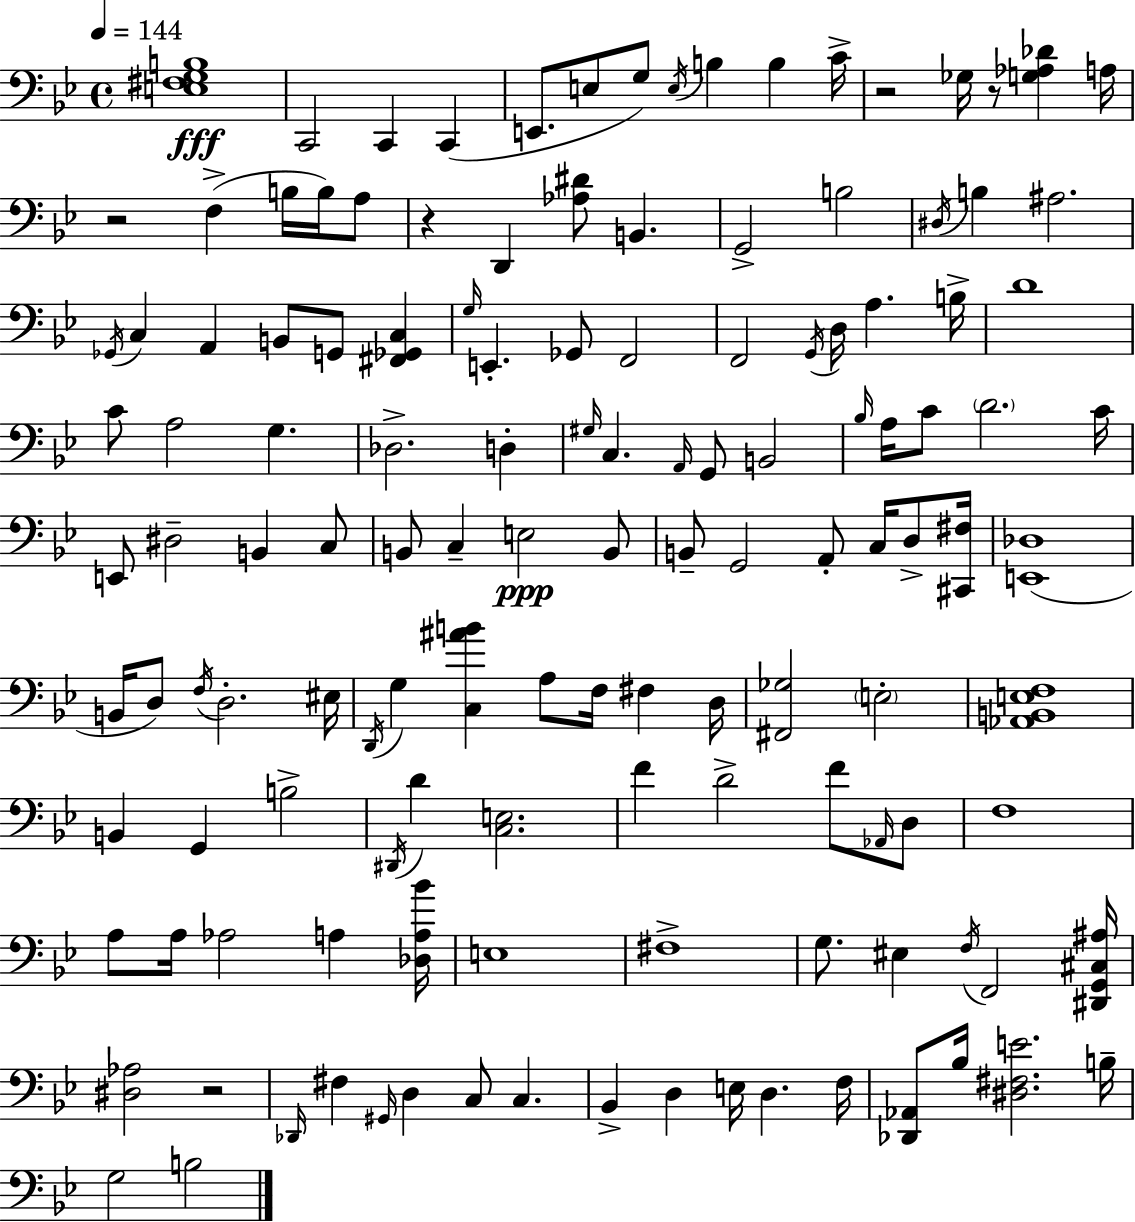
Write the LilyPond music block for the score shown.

{
  \clef bass
  \time 4/4
  \defaultTimeSignature
  \key g \minor
  \tempo 4 = 144
  <e fis g b>1\fff | c,2 c,4 c,4( | e,8. e8 g8) \acciaccatura { e16 } b4 b4 c'16-> | r2 ges16 r8 <g aes des'>4 a16 | \break r2 f4->( b16 b16) a8 | r4 d,4 <aes dis'>8 b,4. | g,2-> b2 | \acciaccatura { dis16 } b4 ais2. | \break \acciaccatura { ges,16 } c4 a,4 b,8 g,8 <fis, ges, c>4 | \grace { g16 } e,4.-. ges,8 f,2 | f,2 \acciaccatura { g,16 } d16 a4. b16-> | d'1 | \break c'8 a2 g4. | des2.-> d4-. | \grace { gis16 } c4. \grace { a,16 } g,8 b,2 | \grace { bes16 } a16 c'8 \parenthesize d'2. c'16 | \break e,8 dis2-- b,4 c8 | b,8 c4-- e2\ppp b,8 | b,8-- g,2 a,8-. c16 d8-> <cis, fis>16 | <e, des>1( | \break b,16 d8) \acciaccatura { f16 } d2.-. eis16 | \acciaccatura { d,16 } g4 <c ais' b'>4 a8 f16 fis4 d16 | <fis, ges>2 \parenthesize e2-. | <aes, b, e f>1 | \break b,4 g,4 b2-> | \acciaccatura { dis,16 } d'4 <c e>2. | f'4 d'2-> f'8 \grace { aes,16 } d8 | f1 | \break a8 a16 aes2 a4 <des a bes'>16 | e1 | fis1-> | g8. eis4 \acciaccatura { f16 } f,2 <dis, g, cis ais>16 | \break <dis aes>2 r2 | \grace { des,16 } fis4 \grace { gis,16 } d4 c8 c4. | bes,4-> d4 e16 d4. f16 | <des, aes,>8 bes16 <dis fis e'>2. b16-- | \break g2 b2 | \bar "|."
}